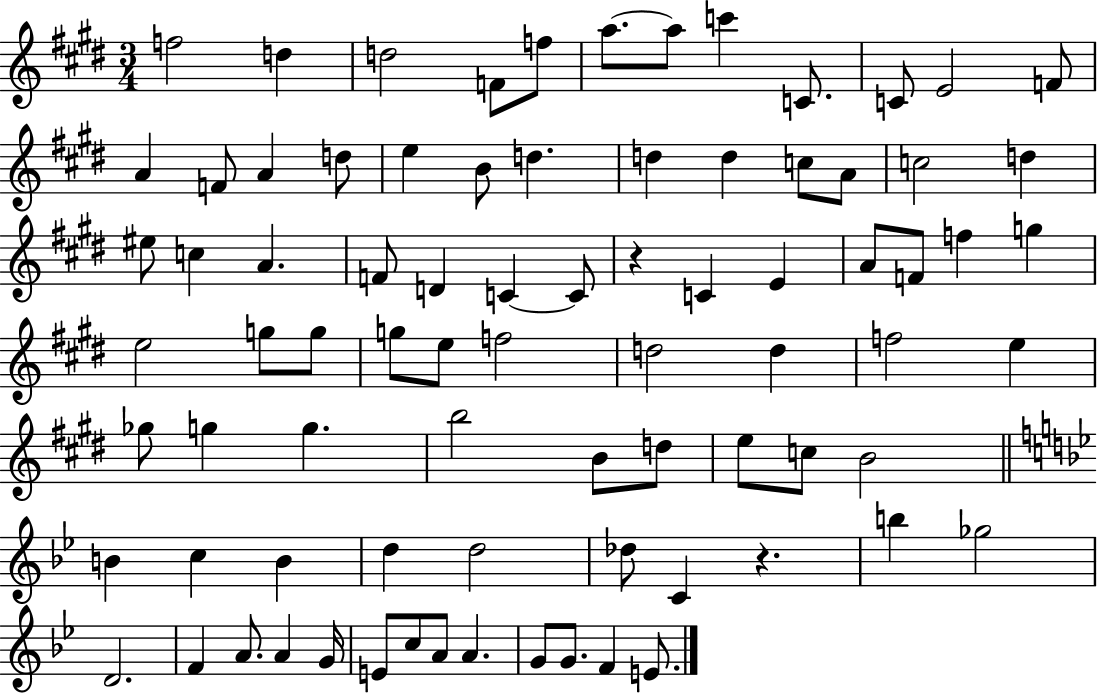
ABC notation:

X:1
T:
M:3/4
L:1/8
K:E
=f4 =d2 | =d4 =F =f | a3/2- a =c'2 =C3/2 | =C E4 =F |
A2 =F A2 =d | e2 B =d3 | =d2 =d2 =c A | =c4 =d2 |
^e =c2 A3 | =F =D2 =C2- =C | z2 =C2 E2 | A =F =f2 =g2 |
e4 =g =g | =g e =f4 | =d4 =d2 | =f4 e2 |
_g =g2 =g3 | b4 B =d | e =c B4 ||
K:Bb
=B2 c2 =B2 | d2 d4 | _d C2 z3 | =b2 _g4 |
D6 | F2 A3/2 A2 G/2 | =E c A A3 | G G3/2 F2 =E3/2 |]